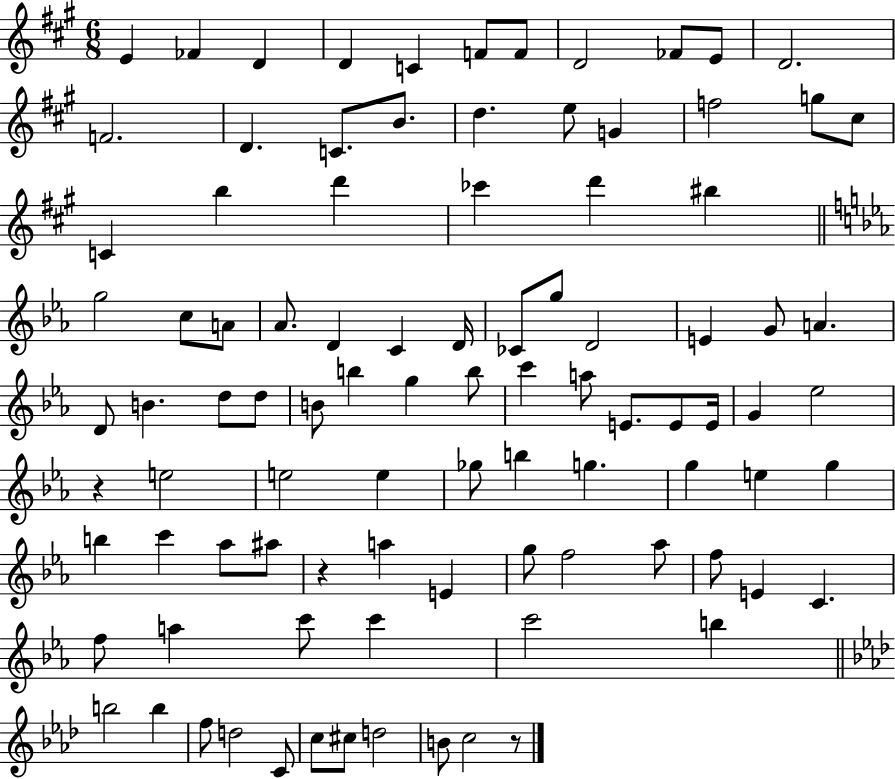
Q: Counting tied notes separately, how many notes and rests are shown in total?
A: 95